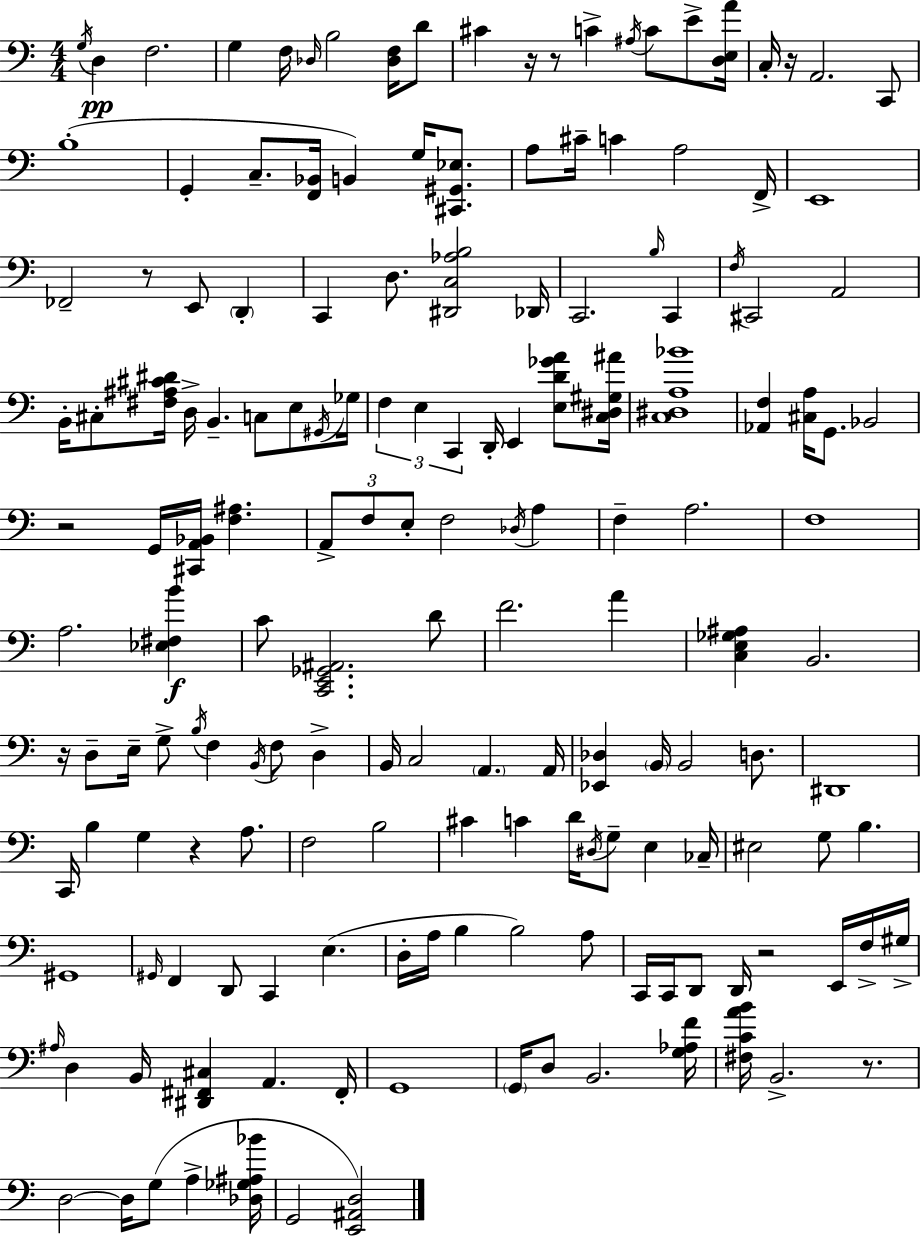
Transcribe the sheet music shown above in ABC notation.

X:1
T:
M:4/4
L:1/8
K:C clef=bass
{/G,/2} !pp!D,2 F,6 | G,2 F,/2 {_D,/2} B,4 [_D,F,]/2 =D | ^C2 z/2 z !accent!=C2 {/^A,/2} =C !accent!E [D,E,=A]/2 | .C,/2 z/2 A,,6 C,, |
(.B,8 | .G,,2 !tenuto!C,3/2 [F,,_B,,]/2 =B,,2) G,/2 [^C,,^G,,_E,]3/2 | A, !tenuto!^C/2 =C2 A,4 !accent!F,,/2 | E,,8 |
!tenuto!_F,,4 z E,, .D,,2 | C,,2 D,3/2 [^D,,C,_A,B,]4 _D,,/2 | C,,6 {B,/2} C,,2 | {/F,/2} ^C,,4 A,,4 |
.B,,/2 .^C, [^F,^A,^C^D]/2 !accent!=D,/2 !tenuto!B,,3 =C, E, {/^G,,/2} _G,/2 | (3F,2 E,2 C,,2 .D,,/2 E,,2 [E,D_GA] [C,^D,^G,^A]/2 | [C,^D,A,_B]8 | [_A,,F,]2 [^C,=A,]/2 G,,3/2 _B,,4 |
z4 G,,/2 [^C,,A,,_B,,]/2 [F,^A,]3 | (3!accent!A,, F, .E, F,4 {/_D,/2} A,2 | !tenuto!F,2 A,6 | F,8 |
A,6 !f![_E,^F,B]2 | C [C,,E,,_G,,^A,,]6 D | F6 A2 | [C,E,_G,^A,]2 B,,6 |
z/2 !tenuto!D, !tenuto!E,/2 !accent!G, {/B,/2} F,2 {/B,,/2} F, !accent!D,2 | B,,/2 C,4 A,,3 A,,/2 | [_E,,_D,]2 B,,/2 B,,4 =D,3/2 | ^D,,8 |
C,,/2 B,2 G,2 z2 A,3/2 | F,4 B,4 | ^C2 =C2 D/2 {/^D,/2} !tenuto!G, E,2 !tenuto!_C,/2 | ^E,4 G, B,3 |
^G,,8 | {^G,,/2} F,,2 D,, C,,2 (E,3 | .D,/2 A,/2 B,2 B,4) A, | C,,/2 C,,/2 D,, D,,/2 z4 E,,/2 !accent!F,/2 !accent!^G,/2 |
{^A,/2} D,2 B,,/2 [^D,,^F,,^C,]2 =A,,3 .^F,,/2 | G,,8 | G,,/2 D, B,,6 [G,_A,F]/2 | [^F,CAB]/2 !accent!B,,6 z3/2 |
D,4- D,/2 (G, !accent!A,2 [_D,_G,^A,_B]/2 | G,,4 [E,,^A,,D,]4) |]